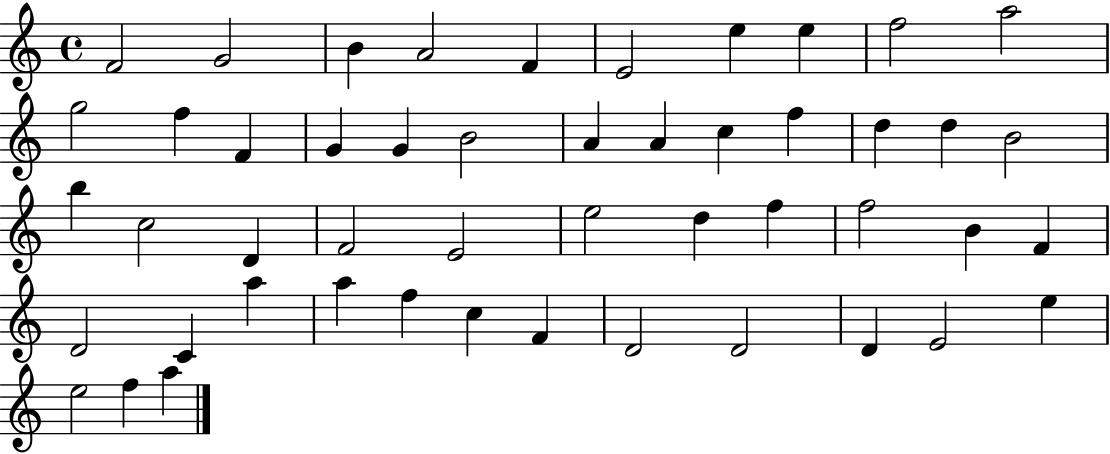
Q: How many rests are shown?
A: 0